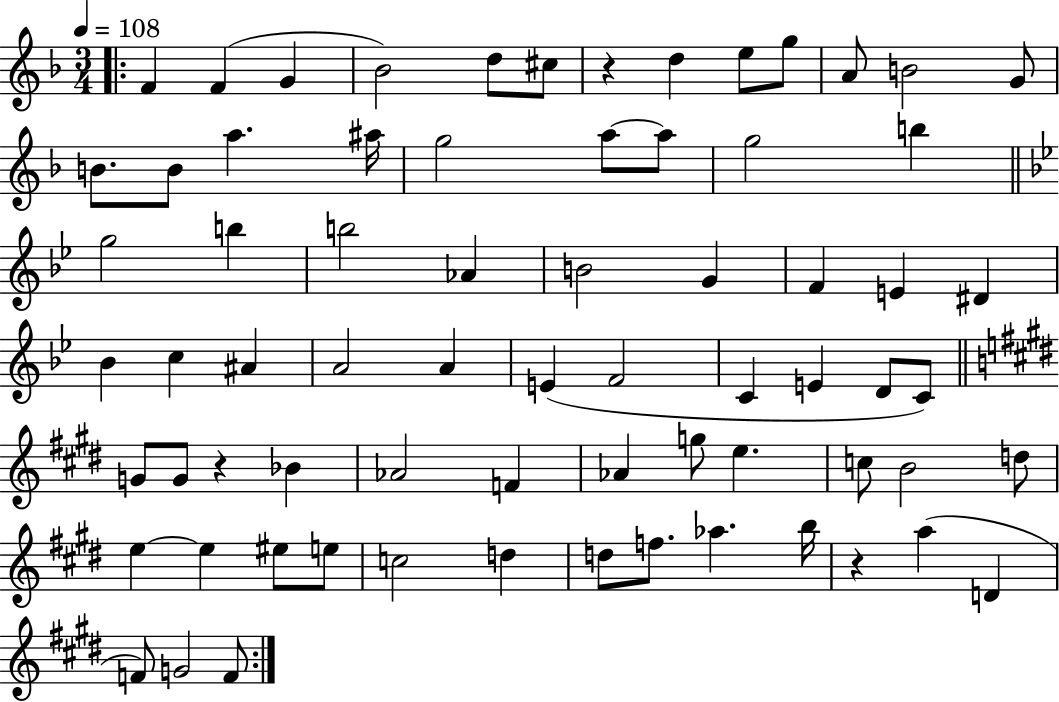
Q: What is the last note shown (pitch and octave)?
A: F4